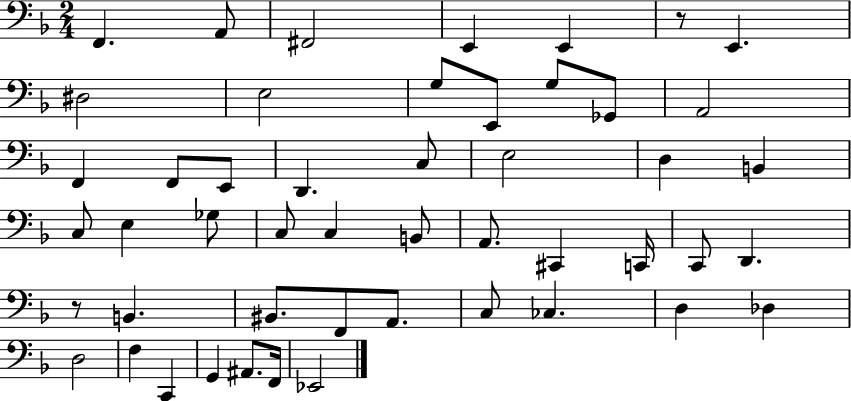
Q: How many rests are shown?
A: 2